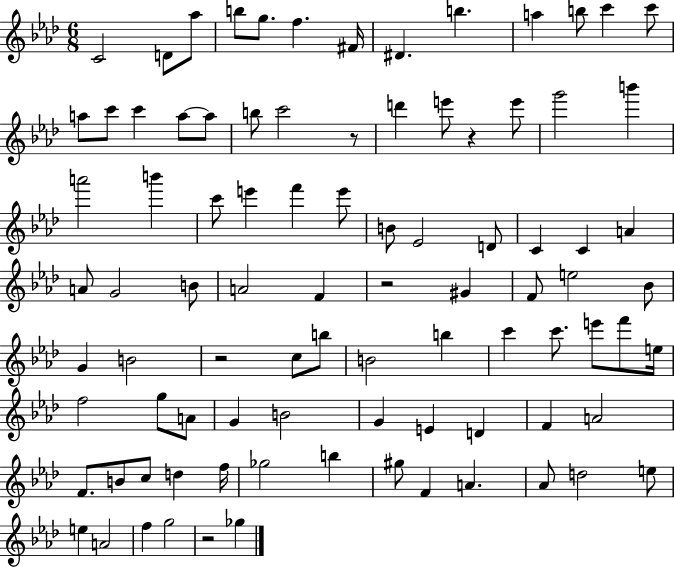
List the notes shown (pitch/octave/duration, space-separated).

C4/h D4/e Ab5/e B5/e G5/e. F5/q. F#4/s D#4/q. B5/q. A5/q B5/e C6/q C6/e A5/e C6/e C6/q A5/e A5/e B5/e C6/h R/e D6/q E6/e R/q E6/e G6/h B6/q A6/h B6/q C6/e E6/q F6/q E6/e B4/e Eb4/h D4/e C4/q C4/q A4/q A4/e G4/h B4/e A4/h F4/q R/h G#4/q F4/e E5/h Bb4/e G4/q B4/h R/h C5/e B5/e B4/h B5/q C6/q C6/e. E6/e F6/e E5/s F5/h G5/e A4/e G4/q B4/h G4/q E4/q D4/q F4/q A4/h F4/e. B4/e C5/e D5/q F5/s Gb5/h B5/q G#5/e F4/q A4/q. Ab4/e D5/h E5/e E5/q A4/h F5/q G5/h R/h Gb5/q